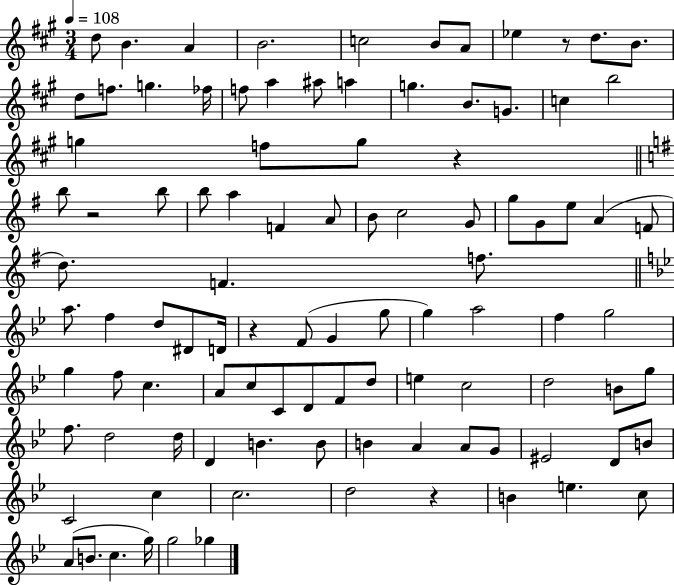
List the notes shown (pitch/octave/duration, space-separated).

D5/e B4/q. A4/q B4/h. C5/h B4/e A4/e Eb5/q R/e D5/e. B4/e. D5/e F5/e. G5/q. Fb5/s F5/e A5/q A#5/e A5/q G5/q. B4/e. G4/e. C5/q B5/h G5/q F5/e G5/e R/q B5/e R/h B5/e B5/e A5/q F4/q A4/e B4/e C5/h G4/e G5/e G4/e E5/e A4/q F4/e D5/e. F4/q. F5/e. A5/e. F5/q D5/e D#4/e D4/s R/q F4/e G4/q G5/e G5/q A5/h F5/q G5/h G5/q F5/e C5/q. A4/e C5/e C4/e D4/e F4/e D5/e E5/q C5/h D5/h B4/e G5/e F5/e. D5/h D5/s D4/q B4/q. B4/e B4/q A4/q A4/e G4/e E#4/h D4/e B4/e C4/h C5/q C5/h. D5/h R/q B4/q E5/q. C5/e A4/e B4/e. C5/q. G5/s G5/h Gb5/q